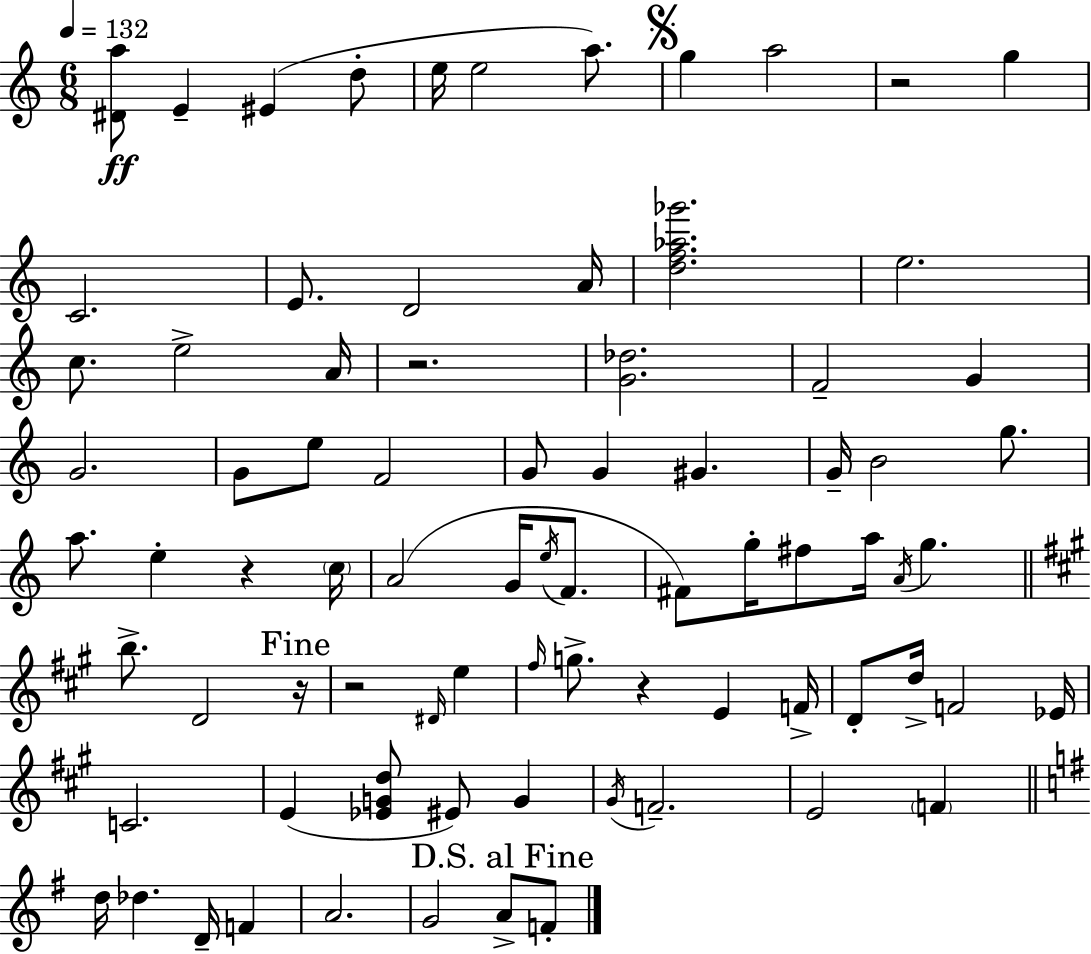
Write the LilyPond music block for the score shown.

{
  \clef treble
  \numericTimeSignature
  \time 6/8
  \key a \minor
  \tempo 4 = 132
  <dis' a''>8\ff e'4-- eis'4( d''8-. | e''16 e''2 a''8.) | \mark \markup { \musicglyph "scripts.segno" } g''4 a''2 | r2 g''4 | \break c'2. | e'8. d'2 a'16 | <d'' f'' aes'' ges'''>2. | e''2. | \break c''8. e''2-> a'16 | r2. | <g' des''>2. | f'2-- g'4 | \break g'2. | g'8 e''8 f'2 | g'8 g'4 gis'4. | g'16-- b'2 g''8. | \break a''8. e''4-. r4 \parenthesize c''16 | a'2( g'16 \acciaccatura { e''16 } f'8. | fis'8) g''16-. fis''8 a''16 \acciaccatura { a'16 } g''4. | \bar "||" \break \key a \major b''8.-> d'2 r16 | \once \override Score.RehearsalMark.break-visibility = #begin-of-line-invisible \once \override Score.RehearsalMark.self-alignment-X = #RIGHT \mark "Fine" r2 \grace { dis'16 } e''4 | \grace { fis''16 } g''8.-> r4 e'4 f'16-> | d'8-. d''16-> f'2 ees'16 | \break c'2. | e'4( <ees' g' d''>8 eis'8) g'4 | \acciaccatura { gis'16 } f'2.-- | e'2 \parenthesize f'4 | \break \bar "||" \break \key g \major d''16 des''4. d'16-- f'4 | a'2. | g'2 a'8-> f'8-. | \once \override Score.RehearsalMark.break-visibility = #begin-of-line-invisible \once \override Score.RehearsalMark.self-alignment-X = #RIGHT \mark "D.S. al Fine" \bar "|."
}